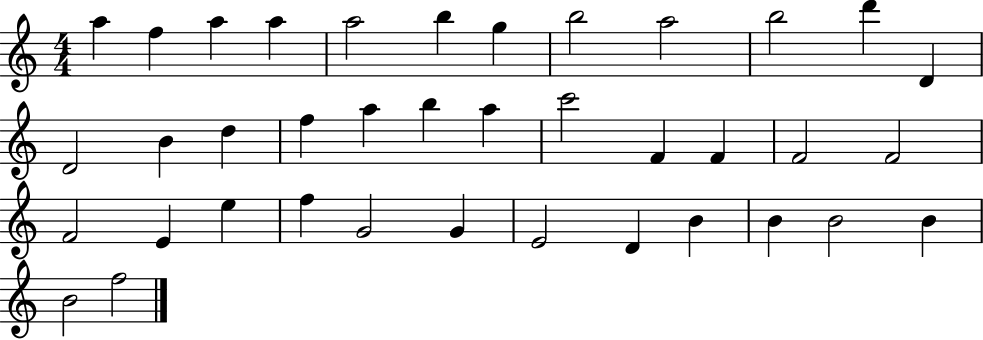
X:1
T:
M:4/4
L:1/8
K:C
a2 f2 a2 a2 | a4 b2 g2 | b4 a4 | b4 d'2 D2 |
D4 B2 d2 | f2 a2 b2 a2 | c'4 F2 F2 | F4 F4 |
F4 E2 e2 | f2 G4 G2 | E4 D2 B2 | B2 B4 B2 |
B4 f4 |]